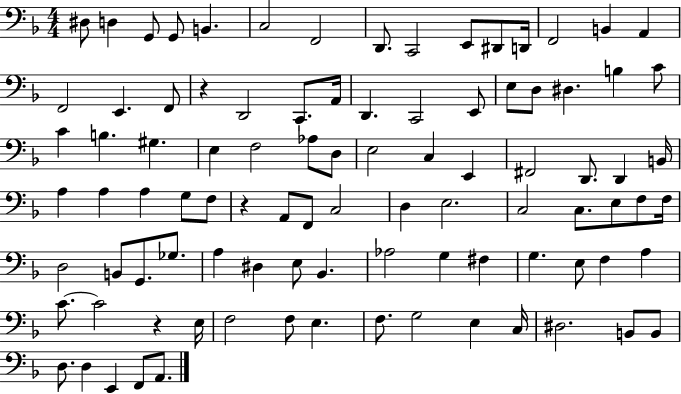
X:1
T:
M:4/4
L:1/8
K:F clef=bass
^D, =D,2 G,, G,, =B,,3 | C,4 F,,4 | D,,3/2 C,,4 E,, ^D,, =D,,/2 | F,,4 =B,,2 A,,2 |
F,,4 E,,3 F,, | z2 D,,4 C,,3/2 A,,/2 | D,,3 C,,4 E,, | E, D, ^D,3 =B,2 C |
C2 =B,3 ^G,3 | E,2 F,4 _A, D, | E,4 C,2 E,,2 | ^F,,4 D,,3/2 D,,2 =B,,/2 |
A,2 A,2 A,2 G, F, | z2 A,, F,, C,4 | D,2 E,6 | C,4 C,3/2 E, F, F,/2 |
D,4 =B,, G,,3/2 _G,3/2 | A,2 ^D,2 E, B,,3 | _A,4 G,2 ^F,2 | G,3 E, F,2 A,2 |
C3/2- C4 z2 E,/2 | F,4 F, E,3 | F,3/2 G,4 E,2 C,/2 | ^D,6 =B,, =B,, |
D,3/2 D,2 E,,2 F,, A,,3/2 |]